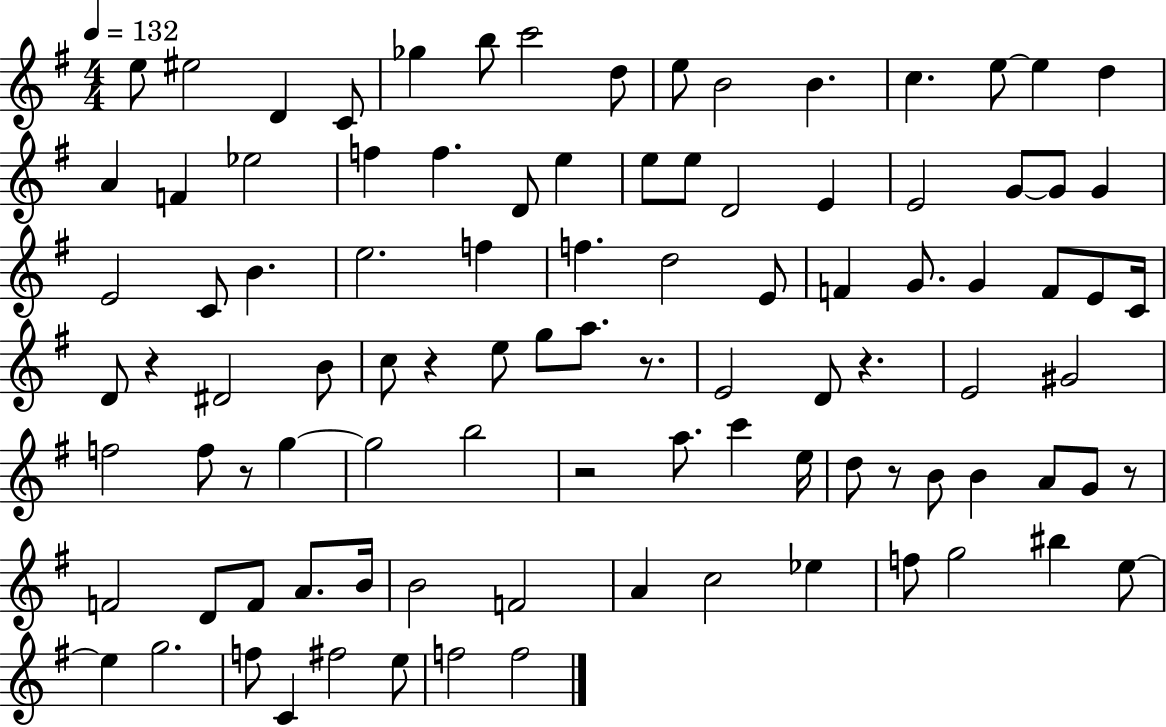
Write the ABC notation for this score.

X:1
T:
M:4/4
L:1/8
Q:1/4=132
K:G
e ^e4 D2 C | _g2 b c'4 d | e B4 B3 | c3 e- e2 d2 |
A2 =F2 _e4 | =f2 =f3 D e2 | e e D4 E2 | E4 G- G G2 |
E4 C B3 | e6 =f2 | =f3 d4 E | =F2 G3/2 G2 =F E C/2 |
D z2 ^D4 B | c z2 e g a3/2 z3/2 | E4 D z3 | E4 ^G4 |
=f4 =f z g2- | g4 b4 | z4 a3/2 c'2 e/2 | d z B B2 A G z |
=F4 D =F A3/2 B/2 | B4 =F4 | A2 c4 _e2 | =f g4 ^b2 e- |
e2 g6 | =f C2 ^f4 e | =f4 =f4 |]